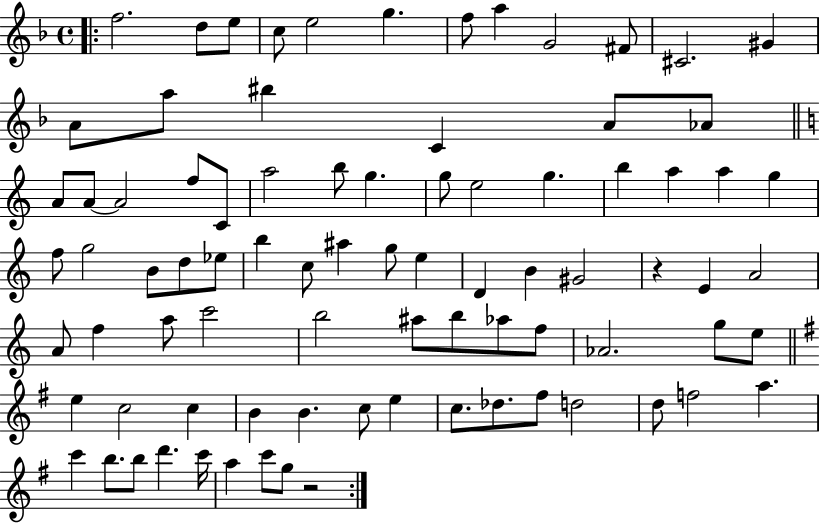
X:1
T:
M:C
L:1/8
K:F
|: f6 d e | c e4 g3 | f a2 G4 ^F | ^C6 ^G2 |
A a ^b2 C2 A _A ||
K:Am
A A- A4 f C | a4 b g3 | g e4 g3 | b2 a2 a2 g2 |
f g4 B d _e | b2 c ^a2 g e2 | D2 B2 ^G4 | z2 E2 A4 |
A f2 a c'4 | b4 ^a b _a f | _A6 g e ||
K:G
e2 c4 c2 | B2 B3 c e2 | c3/2 _d3/2 f =d4 | d =f4 a3 |
c'2 b3/2 b d'3 c'/2 | a2 c' g z4 :|